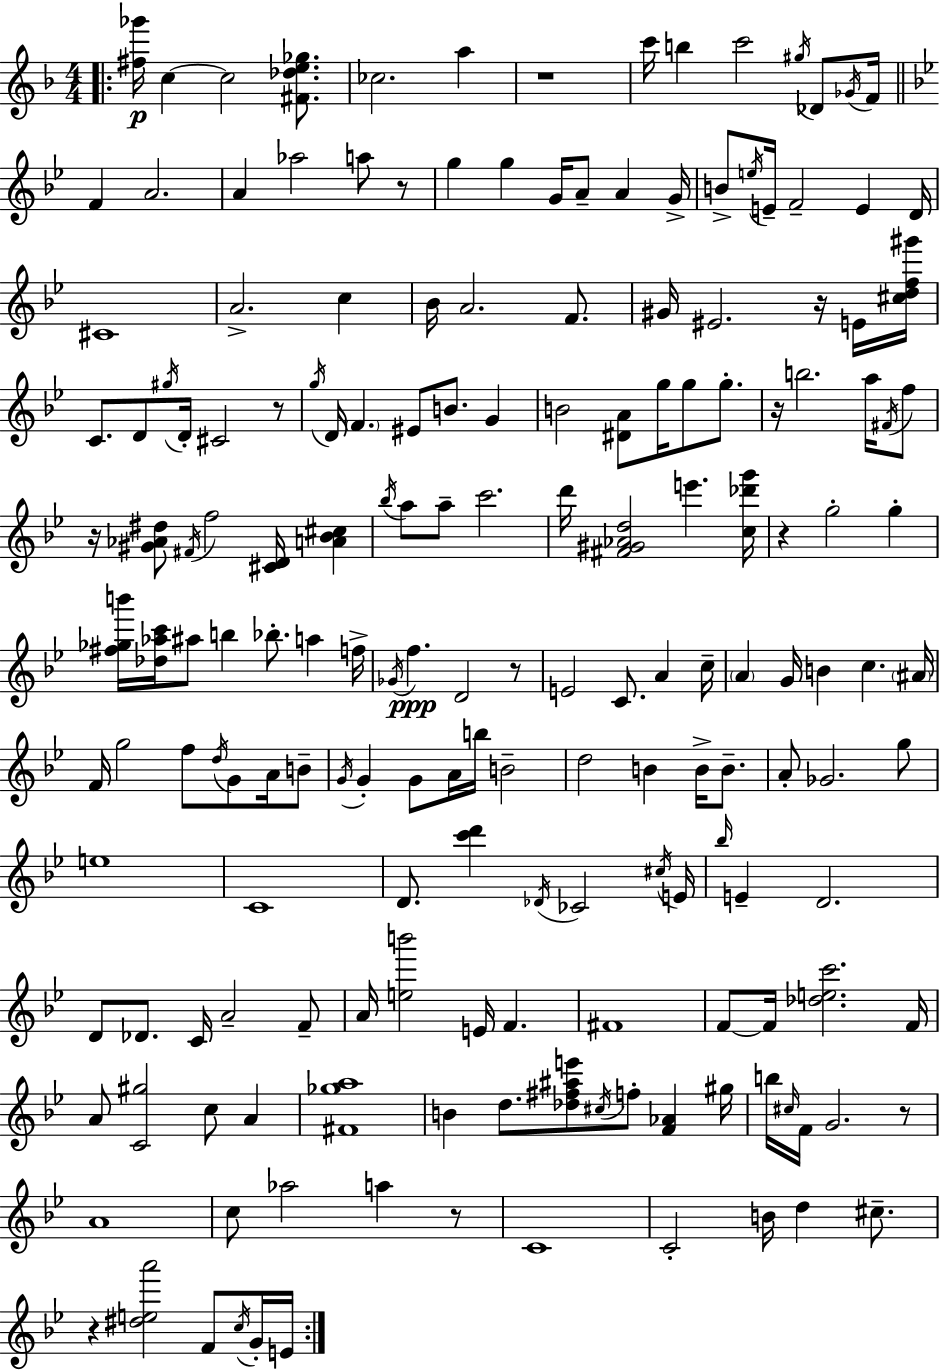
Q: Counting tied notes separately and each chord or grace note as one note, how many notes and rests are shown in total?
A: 180